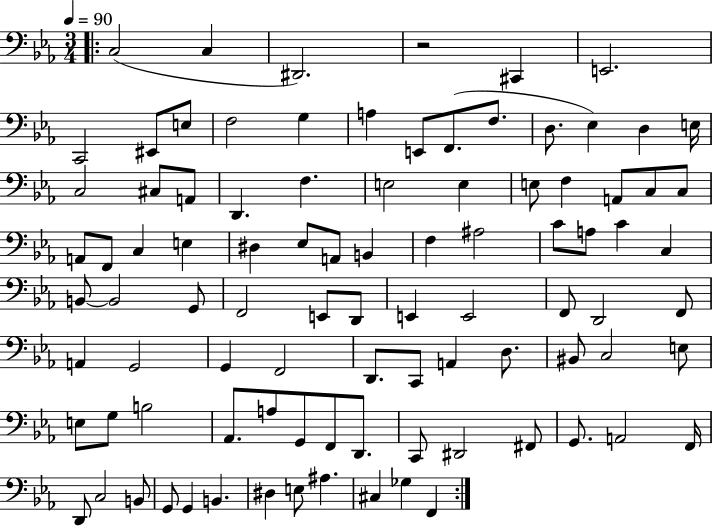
{
  \clef bass
  \numericTimeSignature
  \time 3/4
  \key ees \major
  \tempo 4 = 90
  \repeat volta 2 { \bar ".|:" c2( c4 | dis,2.) | r2 cis,4 | e,2. | \break c,2 eis,8 e8 | f2 g4 | a4 e,8 f,8.( f8. | d8. ees4) d4 e16 | \break c2 cis8 a,8 | d,4. f4. | e2 e4 | e8 f4 a,8 c8 c8 | \break a,8 f,8 c4 e4 | dis4 ees8 a,8 b,4 | f4 ais2 | c'8 a8 c'4 c4 | \break b,8~ b,2 g,8 | f,2 e,8 d,8 | e,4 e,2 | f,8 d,2 f,8 | \break a,4 g,2 | g,4 f,2 | d,8. c,8 a,4 d8. | bis,8 c2 e8 | \break e8 g8 b2 | aes,8. a8 g,8 f,8 d,8. | c,8 dis,2 fis,8 | g,8. a,2 f,16 | \break d,8 c2 b,8 | g,8 g,4 b,4. | dis4 e8 ais4. | cis4 ges4 f,4 | \break }
}